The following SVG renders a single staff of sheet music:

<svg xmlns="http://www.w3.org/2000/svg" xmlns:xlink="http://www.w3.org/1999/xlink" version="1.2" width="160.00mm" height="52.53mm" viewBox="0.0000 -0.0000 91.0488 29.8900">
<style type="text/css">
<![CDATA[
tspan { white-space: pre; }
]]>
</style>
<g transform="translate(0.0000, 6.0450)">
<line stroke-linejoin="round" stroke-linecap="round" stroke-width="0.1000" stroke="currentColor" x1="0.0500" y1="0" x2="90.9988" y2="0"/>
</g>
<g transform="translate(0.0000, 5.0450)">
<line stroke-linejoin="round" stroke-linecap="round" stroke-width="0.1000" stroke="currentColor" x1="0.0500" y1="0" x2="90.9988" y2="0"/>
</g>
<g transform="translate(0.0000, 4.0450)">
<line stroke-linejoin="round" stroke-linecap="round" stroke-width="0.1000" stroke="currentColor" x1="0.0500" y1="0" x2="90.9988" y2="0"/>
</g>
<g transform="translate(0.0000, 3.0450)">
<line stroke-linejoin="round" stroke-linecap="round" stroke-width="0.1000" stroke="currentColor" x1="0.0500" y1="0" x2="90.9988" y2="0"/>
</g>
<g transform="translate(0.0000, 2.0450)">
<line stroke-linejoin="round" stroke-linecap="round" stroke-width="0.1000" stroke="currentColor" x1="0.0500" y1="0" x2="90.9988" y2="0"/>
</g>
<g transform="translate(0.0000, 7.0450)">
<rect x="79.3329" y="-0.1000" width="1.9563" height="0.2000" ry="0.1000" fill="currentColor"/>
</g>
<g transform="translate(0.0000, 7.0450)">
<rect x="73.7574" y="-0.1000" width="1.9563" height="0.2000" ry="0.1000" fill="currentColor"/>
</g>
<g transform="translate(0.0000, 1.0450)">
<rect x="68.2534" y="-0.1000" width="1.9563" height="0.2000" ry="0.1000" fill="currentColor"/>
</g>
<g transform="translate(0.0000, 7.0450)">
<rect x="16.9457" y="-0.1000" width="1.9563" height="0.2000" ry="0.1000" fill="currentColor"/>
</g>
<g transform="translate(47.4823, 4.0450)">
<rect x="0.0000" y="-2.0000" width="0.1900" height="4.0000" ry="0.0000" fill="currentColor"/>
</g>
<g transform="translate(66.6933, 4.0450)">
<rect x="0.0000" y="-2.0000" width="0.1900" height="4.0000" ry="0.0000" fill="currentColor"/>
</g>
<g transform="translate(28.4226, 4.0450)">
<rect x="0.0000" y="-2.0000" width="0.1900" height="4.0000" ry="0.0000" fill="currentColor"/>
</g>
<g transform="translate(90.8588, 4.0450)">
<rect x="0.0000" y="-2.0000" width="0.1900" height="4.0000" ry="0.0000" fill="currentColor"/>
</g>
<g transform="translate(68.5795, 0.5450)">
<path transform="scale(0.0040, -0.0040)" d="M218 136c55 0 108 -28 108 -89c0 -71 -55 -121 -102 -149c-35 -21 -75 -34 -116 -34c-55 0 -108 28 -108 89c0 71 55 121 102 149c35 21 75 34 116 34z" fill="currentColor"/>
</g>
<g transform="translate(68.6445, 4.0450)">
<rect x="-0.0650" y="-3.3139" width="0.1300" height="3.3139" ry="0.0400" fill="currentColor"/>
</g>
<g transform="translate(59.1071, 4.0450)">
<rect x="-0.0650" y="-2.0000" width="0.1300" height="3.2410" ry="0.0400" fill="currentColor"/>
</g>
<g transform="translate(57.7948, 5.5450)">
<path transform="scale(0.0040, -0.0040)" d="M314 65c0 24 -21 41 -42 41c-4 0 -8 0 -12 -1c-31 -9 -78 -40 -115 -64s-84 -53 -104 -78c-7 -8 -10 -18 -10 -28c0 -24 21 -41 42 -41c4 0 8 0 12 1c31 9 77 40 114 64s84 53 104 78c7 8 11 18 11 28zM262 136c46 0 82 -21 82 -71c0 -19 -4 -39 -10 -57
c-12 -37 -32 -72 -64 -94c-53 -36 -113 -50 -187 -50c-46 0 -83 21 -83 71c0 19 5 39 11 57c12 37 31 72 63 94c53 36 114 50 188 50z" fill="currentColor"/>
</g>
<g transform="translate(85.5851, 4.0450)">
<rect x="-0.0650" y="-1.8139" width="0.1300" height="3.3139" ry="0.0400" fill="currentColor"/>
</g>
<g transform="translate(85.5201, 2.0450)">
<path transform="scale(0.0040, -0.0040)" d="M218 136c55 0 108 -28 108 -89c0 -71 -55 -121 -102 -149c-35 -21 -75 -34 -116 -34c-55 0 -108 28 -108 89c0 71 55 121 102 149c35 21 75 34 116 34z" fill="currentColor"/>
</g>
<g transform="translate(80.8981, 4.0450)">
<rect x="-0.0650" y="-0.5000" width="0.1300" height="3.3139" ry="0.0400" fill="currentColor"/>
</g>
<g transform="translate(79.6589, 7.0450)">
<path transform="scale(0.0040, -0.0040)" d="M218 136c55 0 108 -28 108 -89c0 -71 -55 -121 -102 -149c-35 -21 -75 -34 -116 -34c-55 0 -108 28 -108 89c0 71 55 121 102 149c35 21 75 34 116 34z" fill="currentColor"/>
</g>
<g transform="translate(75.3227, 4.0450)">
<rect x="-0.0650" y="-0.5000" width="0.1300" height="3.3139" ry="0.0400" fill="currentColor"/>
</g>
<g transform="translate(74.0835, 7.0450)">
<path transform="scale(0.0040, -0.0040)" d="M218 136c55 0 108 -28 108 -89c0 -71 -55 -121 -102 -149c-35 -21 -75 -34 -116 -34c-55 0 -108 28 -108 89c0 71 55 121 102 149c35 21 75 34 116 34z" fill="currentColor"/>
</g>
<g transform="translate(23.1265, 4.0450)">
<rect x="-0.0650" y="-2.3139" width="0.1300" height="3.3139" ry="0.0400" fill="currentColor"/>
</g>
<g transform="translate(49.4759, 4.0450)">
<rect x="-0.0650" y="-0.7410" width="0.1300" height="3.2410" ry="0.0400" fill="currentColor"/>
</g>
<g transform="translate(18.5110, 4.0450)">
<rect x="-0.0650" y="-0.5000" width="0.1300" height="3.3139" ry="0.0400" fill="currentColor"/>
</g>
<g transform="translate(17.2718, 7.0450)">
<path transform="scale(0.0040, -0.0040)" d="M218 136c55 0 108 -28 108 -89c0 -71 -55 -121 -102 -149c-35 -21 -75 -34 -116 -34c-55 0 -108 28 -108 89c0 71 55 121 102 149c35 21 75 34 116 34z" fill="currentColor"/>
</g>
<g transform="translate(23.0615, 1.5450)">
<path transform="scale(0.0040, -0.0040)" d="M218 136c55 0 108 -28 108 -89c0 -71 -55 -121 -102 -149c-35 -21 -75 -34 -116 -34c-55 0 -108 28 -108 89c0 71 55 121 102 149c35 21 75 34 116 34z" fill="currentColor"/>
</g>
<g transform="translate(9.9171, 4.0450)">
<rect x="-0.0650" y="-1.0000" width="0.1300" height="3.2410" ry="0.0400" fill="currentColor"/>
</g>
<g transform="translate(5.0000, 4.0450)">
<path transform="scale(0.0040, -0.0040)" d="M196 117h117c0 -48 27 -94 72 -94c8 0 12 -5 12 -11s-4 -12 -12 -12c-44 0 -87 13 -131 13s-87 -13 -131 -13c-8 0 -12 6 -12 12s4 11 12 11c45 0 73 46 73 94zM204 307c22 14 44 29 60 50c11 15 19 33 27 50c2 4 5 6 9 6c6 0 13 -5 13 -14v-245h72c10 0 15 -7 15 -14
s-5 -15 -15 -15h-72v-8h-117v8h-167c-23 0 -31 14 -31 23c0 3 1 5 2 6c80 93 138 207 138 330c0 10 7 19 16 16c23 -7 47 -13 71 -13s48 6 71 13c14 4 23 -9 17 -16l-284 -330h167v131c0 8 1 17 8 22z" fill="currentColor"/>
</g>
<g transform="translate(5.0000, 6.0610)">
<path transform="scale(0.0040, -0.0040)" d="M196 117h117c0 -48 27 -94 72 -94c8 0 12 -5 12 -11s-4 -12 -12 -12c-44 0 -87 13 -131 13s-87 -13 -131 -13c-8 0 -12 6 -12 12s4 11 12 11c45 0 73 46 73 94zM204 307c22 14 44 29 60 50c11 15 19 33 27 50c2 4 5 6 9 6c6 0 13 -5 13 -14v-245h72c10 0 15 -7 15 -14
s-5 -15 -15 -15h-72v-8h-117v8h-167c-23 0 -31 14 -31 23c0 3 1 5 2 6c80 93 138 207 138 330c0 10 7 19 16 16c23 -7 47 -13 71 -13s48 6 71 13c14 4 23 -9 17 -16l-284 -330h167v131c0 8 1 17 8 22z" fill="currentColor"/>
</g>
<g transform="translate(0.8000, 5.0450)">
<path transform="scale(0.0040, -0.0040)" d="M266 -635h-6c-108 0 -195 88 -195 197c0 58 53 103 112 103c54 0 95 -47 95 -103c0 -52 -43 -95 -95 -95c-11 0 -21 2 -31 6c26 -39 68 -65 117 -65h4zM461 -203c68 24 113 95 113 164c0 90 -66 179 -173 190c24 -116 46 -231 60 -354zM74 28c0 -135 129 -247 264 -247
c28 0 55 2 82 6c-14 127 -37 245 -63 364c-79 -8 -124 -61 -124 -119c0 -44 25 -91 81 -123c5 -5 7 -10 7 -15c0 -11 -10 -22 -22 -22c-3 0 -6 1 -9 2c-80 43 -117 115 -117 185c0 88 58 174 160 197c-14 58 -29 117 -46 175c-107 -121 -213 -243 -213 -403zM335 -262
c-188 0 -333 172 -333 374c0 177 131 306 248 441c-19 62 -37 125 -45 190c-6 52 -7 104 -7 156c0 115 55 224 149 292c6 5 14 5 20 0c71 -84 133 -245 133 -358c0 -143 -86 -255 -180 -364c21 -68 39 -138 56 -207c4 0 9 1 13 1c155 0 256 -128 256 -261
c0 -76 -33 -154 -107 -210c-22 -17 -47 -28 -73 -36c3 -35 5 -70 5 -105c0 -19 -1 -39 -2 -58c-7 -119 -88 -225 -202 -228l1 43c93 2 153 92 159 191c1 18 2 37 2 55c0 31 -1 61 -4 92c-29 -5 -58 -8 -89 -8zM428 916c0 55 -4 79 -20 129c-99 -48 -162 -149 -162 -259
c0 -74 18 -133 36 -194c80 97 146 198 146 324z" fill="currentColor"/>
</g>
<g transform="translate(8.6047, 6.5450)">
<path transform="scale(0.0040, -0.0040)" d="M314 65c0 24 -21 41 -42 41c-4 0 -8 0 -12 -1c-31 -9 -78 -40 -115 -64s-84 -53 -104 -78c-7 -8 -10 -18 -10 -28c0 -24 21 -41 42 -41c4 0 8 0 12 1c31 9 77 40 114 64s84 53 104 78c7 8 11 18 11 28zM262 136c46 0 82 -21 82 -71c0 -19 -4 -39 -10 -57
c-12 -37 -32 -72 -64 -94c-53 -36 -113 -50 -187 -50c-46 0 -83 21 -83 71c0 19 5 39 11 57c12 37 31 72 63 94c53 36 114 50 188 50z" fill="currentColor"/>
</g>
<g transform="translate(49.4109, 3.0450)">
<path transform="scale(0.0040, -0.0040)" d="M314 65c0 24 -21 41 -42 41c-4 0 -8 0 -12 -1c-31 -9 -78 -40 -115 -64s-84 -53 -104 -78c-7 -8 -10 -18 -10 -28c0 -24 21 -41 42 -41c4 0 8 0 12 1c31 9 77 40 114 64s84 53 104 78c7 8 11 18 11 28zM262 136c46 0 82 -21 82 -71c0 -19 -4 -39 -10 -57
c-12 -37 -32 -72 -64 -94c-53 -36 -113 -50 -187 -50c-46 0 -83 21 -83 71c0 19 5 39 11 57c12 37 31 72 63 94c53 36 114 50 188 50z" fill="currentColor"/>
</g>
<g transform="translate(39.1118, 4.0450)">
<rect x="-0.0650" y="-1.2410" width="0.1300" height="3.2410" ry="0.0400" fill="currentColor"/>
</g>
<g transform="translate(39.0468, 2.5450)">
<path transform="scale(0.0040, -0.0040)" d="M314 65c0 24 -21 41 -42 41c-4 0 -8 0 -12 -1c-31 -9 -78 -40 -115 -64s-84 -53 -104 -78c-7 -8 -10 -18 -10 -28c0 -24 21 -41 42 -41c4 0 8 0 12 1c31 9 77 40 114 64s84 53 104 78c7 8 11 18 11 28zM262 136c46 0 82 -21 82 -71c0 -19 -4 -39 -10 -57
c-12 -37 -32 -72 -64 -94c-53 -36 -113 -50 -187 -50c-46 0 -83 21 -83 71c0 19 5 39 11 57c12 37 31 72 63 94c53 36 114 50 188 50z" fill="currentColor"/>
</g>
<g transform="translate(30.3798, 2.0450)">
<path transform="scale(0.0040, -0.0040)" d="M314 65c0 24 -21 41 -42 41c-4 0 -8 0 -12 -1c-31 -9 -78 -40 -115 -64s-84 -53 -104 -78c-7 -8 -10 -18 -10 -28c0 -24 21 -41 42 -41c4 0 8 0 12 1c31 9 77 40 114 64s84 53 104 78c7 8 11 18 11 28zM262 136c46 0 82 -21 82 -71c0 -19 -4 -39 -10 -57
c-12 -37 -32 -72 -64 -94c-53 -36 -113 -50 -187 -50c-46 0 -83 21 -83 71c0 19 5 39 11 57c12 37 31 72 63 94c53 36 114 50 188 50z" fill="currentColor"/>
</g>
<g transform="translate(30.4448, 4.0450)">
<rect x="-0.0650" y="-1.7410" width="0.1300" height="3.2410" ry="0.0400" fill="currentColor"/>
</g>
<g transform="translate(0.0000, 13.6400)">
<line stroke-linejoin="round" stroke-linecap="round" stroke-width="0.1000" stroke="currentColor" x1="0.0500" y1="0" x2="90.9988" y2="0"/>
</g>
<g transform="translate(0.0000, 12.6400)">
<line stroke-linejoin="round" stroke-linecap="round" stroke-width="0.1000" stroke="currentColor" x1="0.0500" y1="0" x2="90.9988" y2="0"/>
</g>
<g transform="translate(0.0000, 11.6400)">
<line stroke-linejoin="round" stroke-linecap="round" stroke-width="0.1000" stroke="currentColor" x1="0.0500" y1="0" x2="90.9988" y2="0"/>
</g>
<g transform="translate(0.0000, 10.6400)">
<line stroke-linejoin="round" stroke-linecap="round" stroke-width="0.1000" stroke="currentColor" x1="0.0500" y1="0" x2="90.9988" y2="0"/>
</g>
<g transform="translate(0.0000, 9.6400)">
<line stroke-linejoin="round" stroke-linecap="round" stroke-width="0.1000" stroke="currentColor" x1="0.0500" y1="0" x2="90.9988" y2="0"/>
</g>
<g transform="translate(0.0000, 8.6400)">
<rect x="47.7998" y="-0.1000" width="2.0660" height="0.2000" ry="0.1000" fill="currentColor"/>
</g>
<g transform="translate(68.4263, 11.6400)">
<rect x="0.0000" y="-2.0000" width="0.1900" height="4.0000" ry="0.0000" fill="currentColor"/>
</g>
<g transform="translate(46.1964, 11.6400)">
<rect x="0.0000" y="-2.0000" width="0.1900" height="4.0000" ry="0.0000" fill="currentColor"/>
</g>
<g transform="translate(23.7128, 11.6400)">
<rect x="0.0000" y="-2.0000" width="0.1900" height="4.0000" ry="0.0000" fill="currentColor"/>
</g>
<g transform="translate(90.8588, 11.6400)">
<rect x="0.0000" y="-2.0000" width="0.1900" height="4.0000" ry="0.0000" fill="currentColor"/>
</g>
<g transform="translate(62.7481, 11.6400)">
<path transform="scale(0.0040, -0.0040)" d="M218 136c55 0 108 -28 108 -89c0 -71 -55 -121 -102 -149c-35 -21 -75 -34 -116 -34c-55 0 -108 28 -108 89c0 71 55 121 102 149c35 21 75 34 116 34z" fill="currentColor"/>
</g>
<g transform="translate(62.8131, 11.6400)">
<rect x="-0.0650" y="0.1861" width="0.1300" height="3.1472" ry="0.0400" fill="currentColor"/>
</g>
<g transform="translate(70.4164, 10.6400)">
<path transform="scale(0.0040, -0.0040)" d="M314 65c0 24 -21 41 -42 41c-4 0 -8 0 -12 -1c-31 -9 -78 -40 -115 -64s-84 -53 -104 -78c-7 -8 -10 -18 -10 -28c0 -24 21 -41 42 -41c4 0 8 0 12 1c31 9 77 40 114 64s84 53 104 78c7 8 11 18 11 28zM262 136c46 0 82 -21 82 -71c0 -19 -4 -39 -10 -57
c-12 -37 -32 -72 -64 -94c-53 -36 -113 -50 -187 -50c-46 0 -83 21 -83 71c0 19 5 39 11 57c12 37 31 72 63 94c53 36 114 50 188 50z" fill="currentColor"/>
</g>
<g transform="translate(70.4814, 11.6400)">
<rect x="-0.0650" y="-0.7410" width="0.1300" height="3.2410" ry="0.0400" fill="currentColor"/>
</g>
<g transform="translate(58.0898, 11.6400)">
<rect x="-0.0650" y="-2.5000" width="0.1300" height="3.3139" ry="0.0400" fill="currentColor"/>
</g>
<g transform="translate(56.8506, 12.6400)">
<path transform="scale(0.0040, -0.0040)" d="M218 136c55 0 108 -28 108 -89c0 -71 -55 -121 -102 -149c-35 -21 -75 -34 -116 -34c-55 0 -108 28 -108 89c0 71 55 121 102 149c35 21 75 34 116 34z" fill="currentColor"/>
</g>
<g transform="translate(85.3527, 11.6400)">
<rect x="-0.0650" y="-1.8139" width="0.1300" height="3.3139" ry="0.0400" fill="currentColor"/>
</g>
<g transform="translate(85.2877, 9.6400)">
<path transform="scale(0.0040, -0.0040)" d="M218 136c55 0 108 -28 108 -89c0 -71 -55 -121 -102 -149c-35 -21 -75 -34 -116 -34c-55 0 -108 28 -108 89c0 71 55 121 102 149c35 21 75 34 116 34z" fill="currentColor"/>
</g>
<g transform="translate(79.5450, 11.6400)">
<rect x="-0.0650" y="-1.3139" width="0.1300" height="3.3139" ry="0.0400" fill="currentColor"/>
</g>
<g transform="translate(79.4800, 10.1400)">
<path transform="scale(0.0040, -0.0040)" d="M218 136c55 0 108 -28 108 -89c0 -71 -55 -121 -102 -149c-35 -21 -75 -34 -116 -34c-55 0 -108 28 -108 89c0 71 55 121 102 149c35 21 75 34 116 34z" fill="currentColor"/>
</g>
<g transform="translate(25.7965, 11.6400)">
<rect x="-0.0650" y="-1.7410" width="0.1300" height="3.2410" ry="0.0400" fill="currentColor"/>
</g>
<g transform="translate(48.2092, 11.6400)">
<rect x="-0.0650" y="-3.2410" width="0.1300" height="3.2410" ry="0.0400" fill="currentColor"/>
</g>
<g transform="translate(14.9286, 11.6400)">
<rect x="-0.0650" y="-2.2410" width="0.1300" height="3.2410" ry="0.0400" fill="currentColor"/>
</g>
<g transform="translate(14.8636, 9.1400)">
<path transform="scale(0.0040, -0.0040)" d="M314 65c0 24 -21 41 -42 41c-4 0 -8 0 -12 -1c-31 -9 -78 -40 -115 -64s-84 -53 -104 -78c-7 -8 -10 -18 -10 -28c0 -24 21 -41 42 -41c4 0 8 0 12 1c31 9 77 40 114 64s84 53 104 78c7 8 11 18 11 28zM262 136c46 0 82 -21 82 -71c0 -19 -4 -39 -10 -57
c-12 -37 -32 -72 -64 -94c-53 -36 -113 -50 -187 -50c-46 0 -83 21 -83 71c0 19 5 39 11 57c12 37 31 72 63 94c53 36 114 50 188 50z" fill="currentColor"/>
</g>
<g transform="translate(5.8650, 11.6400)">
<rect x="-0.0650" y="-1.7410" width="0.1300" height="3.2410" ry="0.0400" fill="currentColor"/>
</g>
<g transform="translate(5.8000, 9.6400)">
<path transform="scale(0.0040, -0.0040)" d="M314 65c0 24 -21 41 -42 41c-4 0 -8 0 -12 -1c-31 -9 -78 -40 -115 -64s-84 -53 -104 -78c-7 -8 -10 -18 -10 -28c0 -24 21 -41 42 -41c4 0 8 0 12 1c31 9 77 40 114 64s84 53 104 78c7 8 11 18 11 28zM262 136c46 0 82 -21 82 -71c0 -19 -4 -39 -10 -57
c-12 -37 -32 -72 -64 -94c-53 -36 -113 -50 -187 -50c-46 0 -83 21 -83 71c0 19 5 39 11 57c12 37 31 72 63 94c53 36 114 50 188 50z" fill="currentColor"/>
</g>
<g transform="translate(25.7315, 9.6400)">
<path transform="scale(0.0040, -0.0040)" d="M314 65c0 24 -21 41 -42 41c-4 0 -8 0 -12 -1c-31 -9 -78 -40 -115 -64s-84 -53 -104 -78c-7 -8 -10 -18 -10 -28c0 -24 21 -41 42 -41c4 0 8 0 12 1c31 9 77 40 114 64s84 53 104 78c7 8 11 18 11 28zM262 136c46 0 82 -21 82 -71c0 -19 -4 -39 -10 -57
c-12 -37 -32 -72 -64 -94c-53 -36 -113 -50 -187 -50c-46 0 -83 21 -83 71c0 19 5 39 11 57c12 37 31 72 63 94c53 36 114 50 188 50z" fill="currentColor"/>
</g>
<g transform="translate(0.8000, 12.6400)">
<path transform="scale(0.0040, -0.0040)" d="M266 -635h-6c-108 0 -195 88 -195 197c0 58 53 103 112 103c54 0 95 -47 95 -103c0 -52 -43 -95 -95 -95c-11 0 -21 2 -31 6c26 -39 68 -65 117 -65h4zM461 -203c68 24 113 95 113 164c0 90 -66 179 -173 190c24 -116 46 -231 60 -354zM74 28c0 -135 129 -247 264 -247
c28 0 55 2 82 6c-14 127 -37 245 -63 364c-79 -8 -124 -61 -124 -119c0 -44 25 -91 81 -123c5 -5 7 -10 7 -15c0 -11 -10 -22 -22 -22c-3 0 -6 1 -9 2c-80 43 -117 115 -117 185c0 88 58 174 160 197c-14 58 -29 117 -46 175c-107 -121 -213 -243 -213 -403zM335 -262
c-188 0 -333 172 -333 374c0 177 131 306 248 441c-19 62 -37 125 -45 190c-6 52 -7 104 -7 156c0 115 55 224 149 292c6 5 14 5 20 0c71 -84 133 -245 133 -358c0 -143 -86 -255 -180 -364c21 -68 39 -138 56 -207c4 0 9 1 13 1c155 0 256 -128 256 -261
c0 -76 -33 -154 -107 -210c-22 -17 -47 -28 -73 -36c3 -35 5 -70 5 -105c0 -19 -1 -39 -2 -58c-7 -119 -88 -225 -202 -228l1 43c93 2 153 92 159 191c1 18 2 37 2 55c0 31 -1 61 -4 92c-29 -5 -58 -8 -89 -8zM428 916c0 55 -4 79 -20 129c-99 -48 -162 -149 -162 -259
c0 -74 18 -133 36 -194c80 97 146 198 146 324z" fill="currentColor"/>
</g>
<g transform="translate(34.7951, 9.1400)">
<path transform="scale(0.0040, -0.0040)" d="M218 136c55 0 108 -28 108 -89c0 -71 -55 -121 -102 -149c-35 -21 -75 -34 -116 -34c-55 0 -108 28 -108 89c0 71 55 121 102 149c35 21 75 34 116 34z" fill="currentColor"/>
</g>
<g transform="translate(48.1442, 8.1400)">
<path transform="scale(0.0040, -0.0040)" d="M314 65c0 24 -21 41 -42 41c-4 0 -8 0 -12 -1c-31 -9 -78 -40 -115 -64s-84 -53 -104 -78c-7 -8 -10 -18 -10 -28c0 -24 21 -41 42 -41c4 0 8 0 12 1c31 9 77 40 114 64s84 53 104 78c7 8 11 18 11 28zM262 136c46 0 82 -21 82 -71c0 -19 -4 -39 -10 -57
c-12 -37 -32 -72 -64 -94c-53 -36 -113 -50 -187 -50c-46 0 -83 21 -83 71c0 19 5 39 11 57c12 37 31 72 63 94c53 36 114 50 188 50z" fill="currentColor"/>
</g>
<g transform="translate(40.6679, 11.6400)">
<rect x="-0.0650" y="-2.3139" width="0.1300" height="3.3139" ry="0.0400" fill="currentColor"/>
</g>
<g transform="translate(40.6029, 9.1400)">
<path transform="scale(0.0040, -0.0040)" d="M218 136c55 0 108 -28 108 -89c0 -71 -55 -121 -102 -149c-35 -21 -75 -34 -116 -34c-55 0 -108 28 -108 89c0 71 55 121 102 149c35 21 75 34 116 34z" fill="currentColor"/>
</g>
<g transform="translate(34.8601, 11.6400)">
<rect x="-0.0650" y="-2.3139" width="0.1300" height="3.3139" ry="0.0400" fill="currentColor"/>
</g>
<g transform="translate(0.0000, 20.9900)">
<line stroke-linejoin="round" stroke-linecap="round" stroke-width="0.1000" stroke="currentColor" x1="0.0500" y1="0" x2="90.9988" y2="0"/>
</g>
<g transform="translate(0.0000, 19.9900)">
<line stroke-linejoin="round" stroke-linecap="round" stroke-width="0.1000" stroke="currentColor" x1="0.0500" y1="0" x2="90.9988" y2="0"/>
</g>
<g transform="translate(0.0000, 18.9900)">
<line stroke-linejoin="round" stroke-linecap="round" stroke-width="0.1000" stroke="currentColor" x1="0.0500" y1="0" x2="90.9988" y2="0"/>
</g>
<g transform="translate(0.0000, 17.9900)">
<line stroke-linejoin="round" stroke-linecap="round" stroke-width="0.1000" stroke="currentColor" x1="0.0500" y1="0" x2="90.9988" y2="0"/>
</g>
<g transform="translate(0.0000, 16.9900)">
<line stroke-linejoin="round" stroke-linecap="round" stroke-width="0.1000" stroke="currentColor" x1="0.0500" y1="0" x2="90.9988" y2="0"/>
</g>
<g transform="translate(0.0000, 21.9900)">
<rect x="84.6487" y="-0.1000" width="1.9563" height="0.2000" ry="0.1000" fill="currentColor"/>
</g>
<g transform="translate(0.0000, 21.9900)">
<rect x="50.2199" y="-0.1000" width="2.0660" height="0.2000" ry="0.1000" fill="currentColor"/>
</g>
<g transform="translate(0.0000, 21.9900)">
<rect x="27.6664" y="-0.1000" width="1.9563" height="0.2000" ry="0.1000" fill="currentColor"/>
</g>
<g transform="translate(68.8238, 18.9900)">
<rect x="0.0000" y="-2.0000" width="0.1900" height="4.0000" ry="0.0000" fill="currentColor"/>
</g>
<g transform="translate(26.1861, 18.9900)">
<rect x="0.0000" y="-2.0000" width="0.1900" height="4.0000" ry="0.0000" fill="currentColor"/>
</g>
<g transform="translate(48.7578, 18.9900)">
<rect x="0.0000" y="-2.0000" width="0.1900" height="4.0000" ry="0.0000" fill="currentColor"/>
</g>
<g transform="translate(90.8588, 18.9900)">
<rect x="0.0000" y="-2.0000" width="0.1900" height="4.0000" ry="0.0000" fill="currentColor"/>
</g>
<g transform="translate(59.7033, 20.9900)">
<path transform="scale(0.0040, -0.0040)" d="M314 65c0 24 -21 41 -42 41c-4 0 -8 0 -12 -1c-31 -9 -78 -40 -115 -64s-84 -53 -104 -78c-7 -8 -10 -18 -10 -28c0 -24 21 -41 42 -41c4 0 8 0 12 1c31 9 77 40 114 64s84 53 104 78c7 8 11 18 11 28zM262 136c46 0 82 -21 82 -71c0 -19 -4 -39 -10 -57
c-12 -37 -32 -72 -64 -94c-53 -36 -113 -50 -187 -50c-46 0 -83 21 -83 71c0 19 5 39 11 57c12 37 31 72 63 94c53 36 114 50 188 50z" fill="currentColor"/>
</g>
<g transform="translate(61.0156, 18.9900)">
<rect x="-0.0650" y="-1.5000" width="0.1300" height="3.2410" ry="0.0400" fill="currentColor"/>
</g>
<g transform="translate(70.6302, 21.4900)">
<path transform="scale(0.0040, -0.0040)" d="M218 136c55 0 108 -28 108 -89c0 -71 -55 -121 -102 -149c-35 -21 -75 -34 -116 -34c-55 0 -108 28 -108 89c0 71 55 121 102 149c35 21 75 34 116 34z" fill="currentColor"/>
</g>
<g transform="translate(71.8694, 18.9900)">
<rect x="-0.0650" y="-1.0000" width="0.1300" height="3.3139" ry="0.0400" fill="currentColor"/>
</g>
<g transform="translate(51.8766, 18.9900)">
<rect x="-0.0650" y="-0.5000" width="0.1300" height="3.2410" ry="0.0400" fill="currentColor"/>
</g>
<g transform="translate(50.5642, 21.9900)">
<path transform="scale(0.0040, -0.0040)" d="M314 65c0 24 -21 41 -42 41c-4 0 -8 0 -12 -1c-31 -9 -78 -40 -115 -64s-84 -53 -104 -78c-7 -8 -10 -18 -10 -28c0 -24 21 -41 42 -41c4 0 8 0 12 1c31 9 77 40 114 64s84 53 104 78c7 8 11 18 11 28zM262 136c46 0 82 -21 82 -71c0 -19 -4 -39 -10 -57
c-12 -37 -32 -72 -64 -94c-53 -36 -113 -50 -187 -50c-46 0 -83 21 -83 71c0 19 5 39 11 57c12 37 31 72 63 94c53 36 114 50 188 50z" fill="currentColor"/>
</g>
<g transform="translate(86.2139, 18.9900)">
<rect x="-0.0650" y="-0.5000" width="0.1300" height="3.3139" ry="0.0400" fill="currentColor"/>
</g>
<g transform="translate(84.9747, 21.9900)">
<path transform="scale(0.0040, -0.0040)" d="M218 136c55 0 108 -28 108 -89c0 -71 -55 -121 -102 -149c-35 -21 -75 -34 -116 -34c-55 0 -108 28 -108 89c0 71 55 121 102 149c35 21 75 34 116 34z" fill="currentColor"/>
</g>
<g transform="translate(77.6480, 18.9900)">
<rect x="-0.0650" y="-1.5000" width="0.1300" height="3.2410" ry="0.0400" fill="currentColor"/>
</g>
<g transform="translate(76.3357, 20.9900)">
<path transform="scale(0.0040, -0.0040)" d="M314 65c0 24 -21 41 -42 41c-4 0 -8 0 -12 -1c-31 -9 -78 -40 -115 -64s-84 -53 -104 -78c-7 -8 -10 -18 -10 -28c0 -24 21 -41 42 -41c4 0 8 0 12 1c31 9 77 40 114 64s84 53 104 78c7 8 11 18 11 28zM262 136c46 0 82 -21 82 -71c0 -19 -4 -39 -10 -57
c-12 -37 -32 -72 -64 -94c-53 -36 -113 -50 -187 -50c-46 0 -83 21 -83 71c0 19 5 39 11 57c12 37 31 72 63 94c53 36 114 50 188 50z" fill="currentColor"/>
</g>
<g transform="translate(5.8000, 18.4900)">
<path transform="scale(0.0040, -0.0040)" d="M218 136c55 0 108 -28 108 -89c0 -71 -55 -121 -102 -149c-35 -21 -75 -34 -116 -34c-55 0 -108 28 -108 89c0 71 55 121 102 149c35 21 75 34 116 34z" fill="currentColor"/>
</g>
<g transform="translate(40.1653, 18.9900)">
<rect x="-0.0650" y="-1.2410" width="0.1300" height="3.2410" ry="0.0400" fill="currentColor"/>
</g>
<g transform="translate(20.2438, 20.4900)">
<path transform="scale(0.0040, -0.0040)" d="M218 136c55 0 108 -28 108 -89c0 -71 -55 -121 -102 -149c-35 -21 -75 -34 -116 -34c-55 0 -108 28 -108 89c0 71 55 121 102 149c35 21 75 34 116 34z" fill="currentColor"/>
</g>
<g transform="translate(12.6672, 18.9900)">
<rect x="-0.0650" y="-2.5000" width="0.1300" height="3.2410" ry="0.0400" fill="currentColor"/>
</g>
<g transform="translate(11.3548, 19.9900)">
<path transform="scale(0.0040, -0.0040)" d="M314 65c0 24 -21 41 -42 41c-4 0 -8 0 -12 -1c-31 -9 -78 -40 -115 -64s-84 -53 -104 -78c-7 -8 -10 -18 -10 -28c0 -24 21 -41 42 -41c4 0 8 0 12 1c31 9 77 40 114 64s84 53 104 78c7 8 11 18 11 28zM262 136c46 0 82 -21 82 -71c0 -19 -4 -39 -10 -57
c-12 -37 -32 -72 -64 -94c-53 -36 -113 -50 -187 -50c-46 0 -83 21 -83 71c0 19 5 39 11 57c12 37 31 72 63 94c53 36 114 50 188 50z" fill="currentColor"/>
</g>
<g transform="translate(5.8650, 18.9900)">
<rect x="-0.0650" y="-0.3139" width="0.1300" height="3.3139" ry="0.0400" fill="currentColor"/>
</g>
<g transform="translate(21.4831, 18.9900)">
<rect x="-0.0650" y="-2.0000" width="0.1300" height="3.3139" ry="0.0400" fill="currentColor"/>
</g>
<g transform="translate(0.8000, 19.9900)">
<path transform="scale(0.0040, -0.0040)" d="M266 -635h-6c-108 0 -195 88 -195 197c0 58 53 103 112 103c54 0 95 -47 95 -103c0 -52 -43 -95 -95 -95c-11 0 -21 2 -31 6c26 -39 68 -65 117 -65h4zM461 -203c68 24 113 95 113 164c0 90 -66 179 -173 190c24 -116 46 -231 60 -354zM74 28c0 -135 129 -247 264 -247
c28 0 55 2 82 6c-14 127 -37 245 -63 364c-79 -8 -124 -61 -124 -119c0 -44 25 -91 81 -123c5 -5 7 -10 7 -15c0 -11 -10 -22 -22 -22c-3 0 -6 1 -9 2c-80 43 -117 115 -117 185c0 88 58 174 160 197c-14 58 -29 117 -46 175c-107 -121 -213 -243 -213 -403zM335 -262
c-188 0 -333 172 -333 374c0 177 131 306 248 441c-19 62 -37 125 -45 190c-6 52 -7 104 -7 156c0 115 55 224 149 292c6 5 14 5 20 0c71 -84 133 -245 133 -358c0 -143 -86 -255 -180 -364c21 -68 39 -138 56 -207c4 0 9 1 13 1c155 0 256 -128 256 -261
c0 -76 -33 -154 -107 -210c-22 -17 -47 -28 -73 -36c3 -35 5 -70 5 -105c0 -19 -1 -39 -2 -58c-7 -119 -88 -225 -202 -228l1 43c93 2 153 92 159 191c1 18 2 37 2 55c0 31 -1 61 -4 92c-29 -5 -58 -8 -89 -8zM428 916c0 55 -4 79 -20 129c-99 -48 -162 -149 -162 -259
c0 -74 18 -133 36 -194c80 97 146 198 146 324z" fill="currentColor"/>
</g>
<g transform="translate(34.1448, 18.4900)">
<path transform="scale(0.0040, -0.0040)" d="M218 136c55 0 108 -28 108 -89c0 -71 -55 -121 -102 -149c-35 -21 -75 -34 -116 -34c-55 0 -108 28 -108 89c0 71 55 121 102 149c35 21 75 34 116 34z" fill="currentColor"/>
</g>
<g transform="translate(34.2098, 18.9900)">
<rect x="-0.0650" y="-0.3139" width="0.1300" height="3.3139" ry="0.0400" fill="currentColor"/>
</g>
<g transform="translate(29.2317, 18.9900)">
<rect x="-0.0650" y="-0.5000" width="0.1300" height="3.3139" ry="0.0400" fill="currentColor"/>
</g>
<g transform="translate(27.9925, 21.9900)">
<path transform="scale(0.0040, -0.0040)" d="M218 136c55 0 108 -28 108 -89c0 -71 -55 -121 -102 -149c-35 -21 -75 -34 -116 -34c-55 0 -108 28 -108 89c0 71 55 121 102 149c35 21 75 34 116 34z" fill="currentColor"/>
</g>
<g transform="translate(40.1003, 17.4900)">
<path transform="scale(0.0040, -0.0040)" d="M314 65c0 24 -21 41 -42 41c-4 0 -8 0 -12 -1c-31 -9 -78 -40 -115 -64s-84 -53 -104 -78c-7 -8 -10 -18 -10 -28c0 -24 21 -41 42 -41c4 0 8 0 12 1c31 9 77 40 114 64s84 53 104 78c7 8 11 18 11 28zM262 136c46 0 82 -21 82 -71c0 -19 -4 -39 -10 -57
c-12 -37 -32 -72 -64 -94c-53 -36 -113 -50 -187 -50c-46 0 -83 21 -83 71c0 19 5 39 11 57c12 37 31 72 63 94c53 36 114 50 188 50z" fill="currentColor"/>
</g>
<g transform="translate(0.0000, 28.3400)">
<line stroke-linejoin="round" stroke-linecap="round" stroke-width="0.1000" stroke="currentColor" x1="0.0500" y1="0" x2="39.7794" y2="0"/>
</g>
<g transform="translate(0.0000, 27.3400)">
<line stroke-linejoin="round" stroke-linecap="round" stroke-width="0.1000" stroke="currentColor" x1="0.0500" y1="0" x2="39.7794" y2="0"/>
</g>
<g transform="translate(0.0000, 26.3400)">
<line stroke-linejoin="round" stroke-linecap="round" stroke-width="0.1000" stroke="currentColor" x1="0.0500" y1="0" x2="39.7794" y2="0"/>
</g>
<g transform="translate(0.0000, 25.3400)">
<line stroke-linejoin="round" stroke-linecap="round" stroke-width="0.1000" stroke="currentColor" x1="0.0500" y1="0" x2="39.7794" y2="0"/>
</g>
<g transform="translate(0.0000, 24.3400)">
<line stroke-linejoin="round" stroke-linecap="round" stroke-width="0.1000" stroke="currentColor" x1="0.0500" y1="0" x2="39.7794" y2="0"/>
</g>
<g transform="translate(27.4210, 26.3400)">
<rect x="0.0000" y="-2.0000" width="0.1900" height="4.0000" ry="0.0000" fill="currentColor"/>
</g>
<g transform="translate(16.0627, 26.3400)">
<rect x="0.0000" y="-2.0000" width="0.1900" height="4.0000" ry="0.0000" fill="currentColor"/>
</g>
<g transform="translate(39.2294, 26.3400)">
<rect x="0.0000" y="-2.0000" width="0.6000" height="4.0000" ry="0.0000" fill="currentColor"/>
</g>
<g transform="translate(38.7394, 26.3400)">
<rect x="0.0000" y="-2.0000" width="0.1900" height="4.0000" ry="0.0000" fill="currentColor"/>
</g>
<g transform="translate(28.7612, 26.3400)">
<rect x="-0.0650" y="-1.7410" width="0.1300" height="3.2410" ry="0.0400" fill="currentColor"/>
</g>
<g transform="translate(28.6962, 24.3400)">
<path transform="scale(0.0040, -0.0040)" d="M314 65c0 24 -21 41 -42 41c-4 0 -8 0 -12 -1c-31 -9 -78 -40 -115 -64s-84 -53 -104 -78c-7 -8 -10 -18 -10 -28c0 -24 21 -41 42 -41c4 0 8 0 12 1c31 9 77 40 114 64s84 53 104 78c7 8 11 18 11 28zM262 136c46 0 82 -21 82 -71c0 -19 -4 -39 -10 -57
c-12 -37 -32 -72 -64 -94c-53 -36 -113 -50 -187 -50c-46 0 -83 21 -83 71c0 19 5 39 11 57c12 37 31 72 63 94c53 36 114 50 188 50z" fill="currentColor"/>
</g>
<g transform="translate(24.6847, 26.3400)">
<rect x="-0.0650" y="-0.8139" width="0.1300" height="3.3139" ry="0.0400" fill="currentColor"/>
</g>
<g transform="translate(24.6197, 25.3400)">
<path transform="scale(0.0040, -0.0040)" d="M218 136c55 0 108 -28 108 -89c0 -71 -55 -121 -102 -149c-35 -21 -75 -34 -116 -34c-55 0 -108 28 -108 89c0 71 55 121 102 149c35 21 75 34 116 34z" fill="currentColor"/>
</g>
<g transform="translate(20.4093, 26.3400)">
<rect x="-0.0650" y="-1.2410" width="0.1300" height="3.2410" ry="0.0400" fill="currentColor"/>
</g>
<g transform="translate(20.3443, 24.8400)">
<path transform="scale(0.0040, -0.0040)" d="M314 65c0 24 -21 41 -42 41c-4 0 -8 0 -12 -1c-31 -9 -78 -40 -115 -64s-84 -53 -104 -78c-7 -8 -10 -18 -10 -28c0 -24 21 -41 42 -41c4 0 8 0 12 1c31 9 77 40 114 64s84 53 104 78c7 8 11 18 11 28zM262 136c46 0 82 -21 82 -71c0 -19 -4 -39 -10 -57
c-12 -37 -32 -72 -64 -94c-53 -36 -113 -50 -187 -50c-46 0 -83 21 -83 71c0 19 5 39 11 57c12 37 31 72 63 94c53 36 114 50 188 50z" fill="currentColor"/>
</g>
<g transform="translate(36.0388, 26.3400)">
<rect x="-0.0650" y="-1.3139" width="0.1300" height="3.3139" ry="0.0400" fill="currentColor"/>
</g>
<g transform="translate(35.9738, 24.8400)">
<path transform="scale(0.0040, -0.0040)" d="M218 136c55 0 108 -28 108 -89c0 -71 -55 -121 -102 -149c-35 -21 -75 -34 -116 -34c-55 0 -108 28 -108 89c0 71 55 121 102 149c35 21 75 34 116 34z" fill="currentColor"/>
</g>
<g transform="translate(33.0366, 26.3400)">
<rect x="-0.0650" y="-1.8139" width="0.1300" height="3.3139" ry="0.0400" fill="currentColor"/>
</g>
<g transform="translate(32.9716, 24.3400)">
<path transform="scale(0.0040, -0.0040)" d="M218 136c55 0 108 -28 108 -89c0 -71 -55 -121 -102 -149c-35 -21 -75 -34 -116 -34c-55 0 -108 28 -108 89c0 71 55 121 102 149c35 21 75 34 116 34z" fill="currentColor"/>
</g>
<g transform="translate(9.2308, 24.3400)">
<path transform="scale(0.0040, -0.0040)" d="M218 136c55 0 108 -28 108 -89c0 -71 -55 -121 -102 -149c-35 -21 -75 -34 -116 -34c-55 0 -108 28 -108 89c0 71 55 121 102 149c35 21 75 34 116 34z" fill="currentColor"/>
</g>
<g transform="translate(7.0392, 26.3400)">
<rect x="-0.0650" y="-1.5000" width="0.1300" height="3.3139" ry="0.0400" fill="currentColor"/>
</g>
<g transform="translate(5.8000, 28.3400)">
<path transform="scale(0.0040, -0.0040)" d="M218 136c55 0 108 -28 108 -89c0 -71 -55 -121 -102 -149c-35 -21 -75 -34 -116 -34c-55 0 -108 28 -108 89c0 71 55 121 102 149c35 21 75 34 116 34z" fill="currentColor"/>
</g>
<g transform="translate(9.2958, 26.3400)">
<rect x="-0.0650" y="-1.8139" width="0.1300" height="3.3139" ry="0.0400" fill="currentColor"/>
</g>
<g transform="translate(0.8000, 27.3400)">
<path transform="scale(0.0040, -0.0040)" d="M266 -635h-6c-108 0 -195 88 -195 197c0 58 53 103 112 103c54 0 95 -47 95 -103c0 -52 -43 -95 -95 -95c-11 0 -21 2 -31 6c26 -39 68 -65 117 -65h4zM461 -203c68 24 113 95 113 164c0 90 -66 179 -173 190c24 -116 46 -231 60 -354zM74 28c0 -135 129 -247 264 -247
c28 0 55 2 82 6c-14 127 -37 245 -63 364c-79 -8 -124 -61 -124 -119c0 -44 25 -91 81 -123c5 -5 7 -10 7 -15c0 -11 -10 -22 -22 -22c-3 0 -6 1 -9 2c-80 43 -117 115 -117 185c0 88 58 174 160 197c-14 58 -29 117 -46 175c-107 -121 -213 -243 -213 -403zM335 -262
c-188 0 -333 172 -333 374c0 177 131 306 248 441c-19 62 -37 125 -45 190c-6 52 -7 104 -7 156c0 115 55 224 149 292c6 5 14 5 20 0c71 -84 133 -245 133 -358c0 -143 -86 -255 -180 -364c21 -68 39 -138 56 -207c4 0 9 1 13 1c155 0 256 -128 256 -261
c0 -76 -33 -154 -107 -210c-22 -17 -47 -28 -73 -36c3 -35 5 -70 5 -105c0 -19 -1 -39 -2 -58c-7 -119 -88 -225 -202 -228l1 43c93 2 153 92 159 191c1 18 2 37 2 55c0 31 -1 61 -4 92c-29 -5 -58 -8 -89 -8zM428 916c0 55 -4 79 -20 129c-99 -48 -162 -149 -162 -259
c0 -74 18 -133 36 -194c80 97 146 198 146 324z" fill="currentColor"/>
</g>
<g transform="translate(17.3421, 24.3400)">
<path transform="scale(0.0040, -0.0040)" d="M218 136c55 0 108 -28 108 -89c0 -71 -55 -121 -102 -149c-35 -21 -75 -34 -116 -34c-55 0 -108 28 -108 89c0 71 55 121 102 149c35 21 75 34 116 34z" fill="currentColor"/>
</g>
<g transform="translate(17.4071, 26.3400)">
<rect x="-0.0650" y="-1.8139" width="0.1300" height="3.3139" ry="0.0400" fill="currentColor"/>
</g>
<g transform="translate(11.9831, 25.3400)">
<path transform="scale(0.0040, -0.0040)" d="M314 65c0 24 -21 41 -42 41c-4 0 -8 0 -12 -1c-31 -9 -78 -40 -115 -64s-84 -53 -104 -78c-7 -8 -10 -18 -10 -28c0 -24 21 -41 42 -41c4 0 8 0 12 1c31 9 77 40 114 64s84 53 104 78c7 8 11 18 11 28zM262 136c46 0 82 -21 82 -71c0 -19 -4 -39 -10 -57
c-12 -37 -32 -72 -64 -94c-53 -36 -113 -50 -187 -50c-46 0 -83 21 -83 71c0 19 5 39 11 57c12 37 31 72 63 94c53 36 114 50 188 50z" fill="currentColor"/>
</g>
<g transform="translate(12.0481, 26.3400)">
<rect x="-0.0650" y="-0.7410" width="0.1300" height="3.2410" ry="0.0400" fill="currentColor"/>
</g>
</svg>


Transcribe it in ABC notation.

X:1
T:
M:4/4
L:1/8
K:C
D4 C2 g2 | f4 e4 | d4 F4 | b2 C2 C2 f2 |
f4 g4 | f4 g2 g2 | b4 G2 B2 | d4 e2 f2 |
c2 G4 F2 | C2 c2 e4 | C4 E4 | D2 E4 C2 |
E2 f2 d4 | f2 e4 d2 | f4 f2 e2 |]